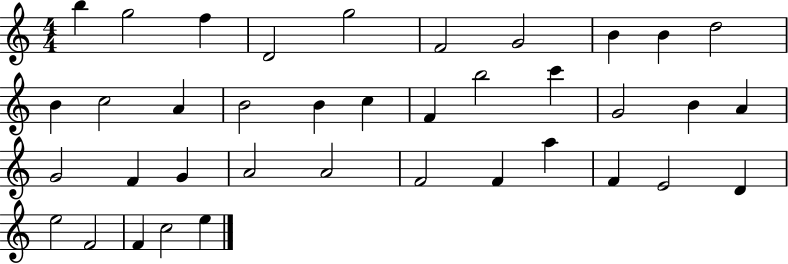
{
  \clef treble
  \numericTimeSignature
  \time 4/4
  \key c \major
  b''4 g''2 f''4 | d'2 g''2 | f'2 g'2 | b'4 b'4 d''2 | \break b'4 c''2 a'4 | b'2 b'4 c''4 | f'4 b''2 c'''4 | g'2 b'4 a'4 | \break g'2 f'4 g'4 | a'2 a'2 | f'2 f'4 a''4 | f'4 e'2 d'4 | \break e''2 f'2 | f'4 c''2 e''4 | \bar "|."
}